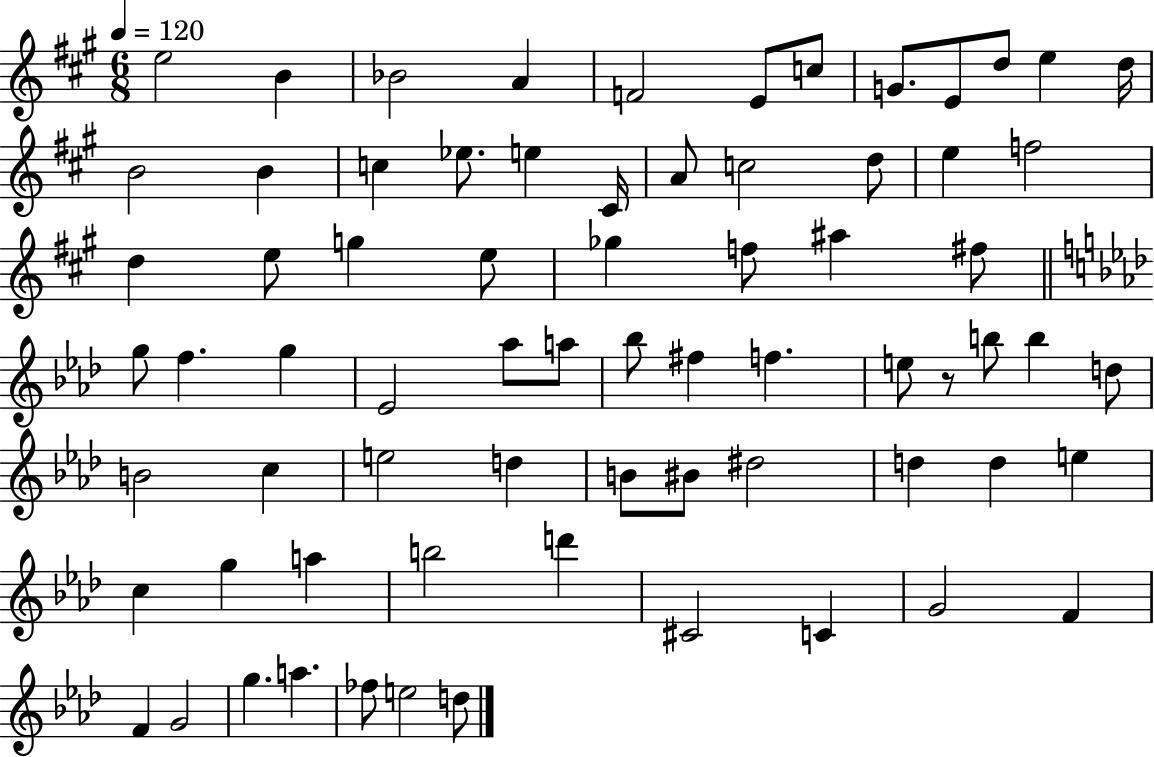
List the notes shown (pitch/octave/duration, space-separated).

E5/h B4/q Bb4/h A4/q F4/h E4/e C5/e G4/e. E4/e D5/e E5/q D5/s B4/h B4/q C5/q Eb5/e. E5/q C#4/s A4/e C5/h D5/e E5/q F5/h D5/q E5/e G5/q E5/e Gb5/q F5/e A#5/q F#5/e G5/e F5/q. G5/q Eb4/h Ab5/e A5/e Bb5/e F#5/q F5/q. E5/e R/e B5/e B5/q D5/e B4/h C5/q E5/h D5/q B4/e B#4/e D#5/h D5/q D5/q E5/q C5/q G5/q A5/q B5/h D6/q C#4/h C4/q G4/h F4/q F4/q G4/h G5/q. A5/q. Fb5/e E5/h D5/e